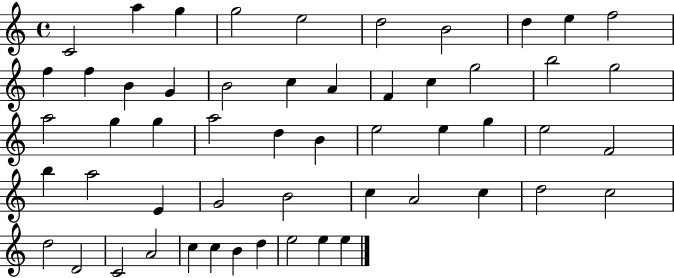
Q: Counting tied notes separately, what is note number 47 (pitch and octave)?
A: A4